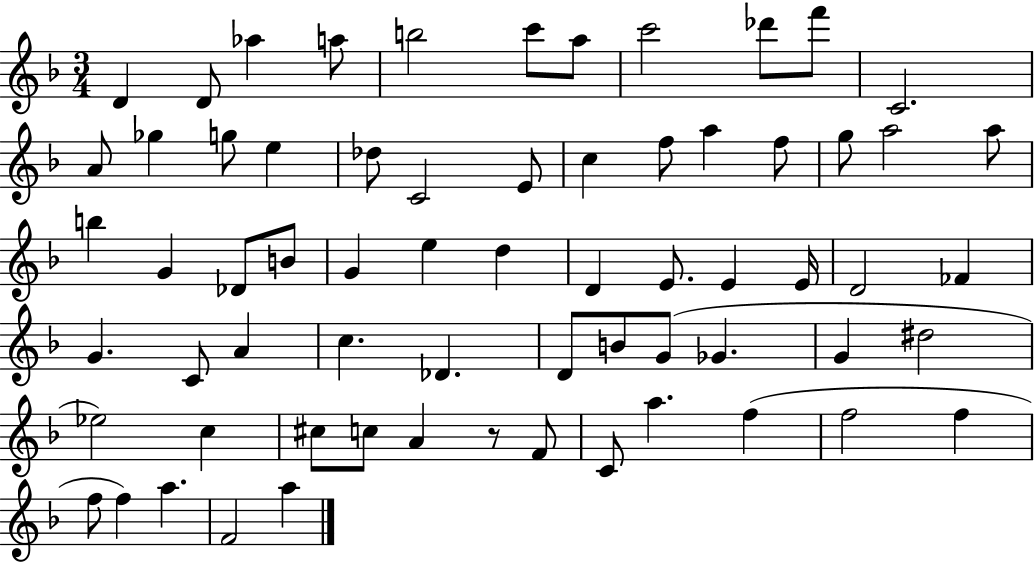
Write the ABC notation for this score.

X:1
T:
M:3/4
L:1/8
K:F
D2 D _a2 =a | =b4 c' a | c'4 _d' f' | C6 |
A _g2 =g e2 | _d C4 E | c2 f a2 f | g a4 a |
=b2 G2 _D =B | G2 e2 d2 | D2 E3/2 E2 E/2 | D4 _F2 |
G3 C A2 | c3 _D3 | D =B (G _G3 | G2 ^d4 |
_e4) c2 | ^c =c A2 z F | C a3 (f2 | f4 f2 |
f f2) a3 | F4 a2 |]